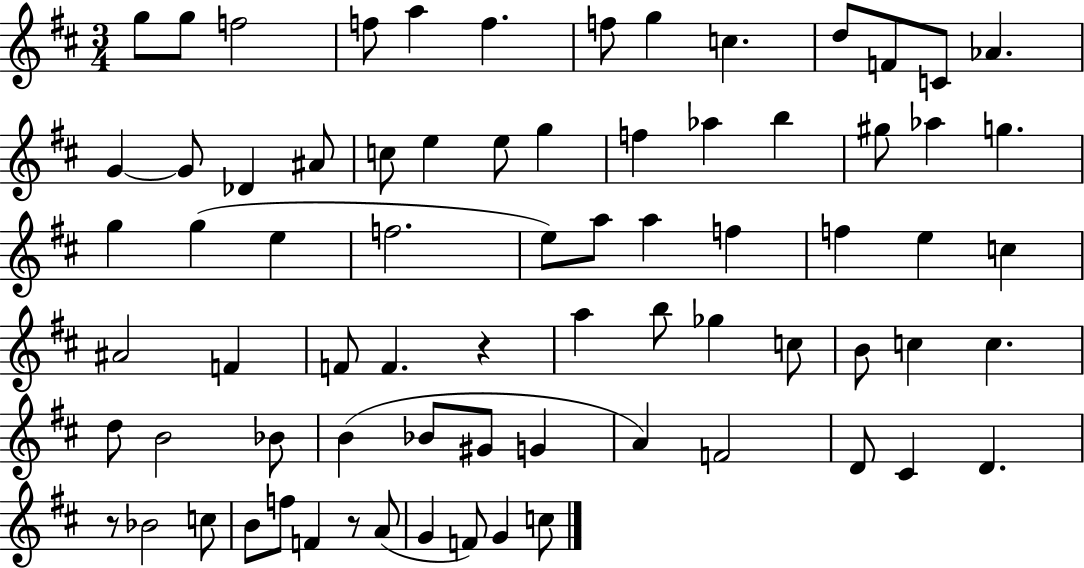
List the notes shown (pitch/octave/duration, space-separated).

G5/e G5/e F5/h F5/e A5/q F5/q. F5/e G5/q C5/q. D5/e F4/e C4/e Ab4/q. G4/q G4/e Db4/q A#4/e C5/e E5/q E5/e G5/q F5/q Ab5/q B5/q G#5/e Ab5/q G5/q. G5/q G5/q E5/q F5/h. E5/e A5/e A5/q F5/q F5/q E5/q C5/q A#4/h F4/q F4/e F4/q. R/q A5/q B5/e Gb5/q C5/e B4/e C5/q C5/q. D5/e B4/h Bb4/e B4/q Bb4/e G#4/e G4/q A4/q F4/h D4/e C#4/q D4/q. R/e Bb4/h C5/e B4/e F5/e F4/q R/e A4/e G4/q F4/e G4/q C5/e